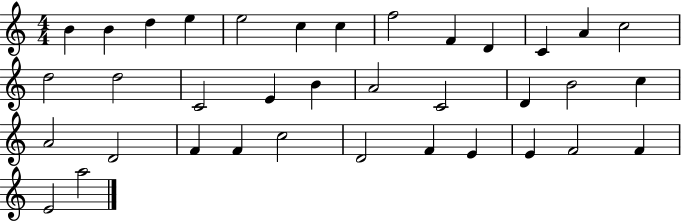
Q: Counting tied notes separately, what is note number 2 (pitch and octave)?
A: B4